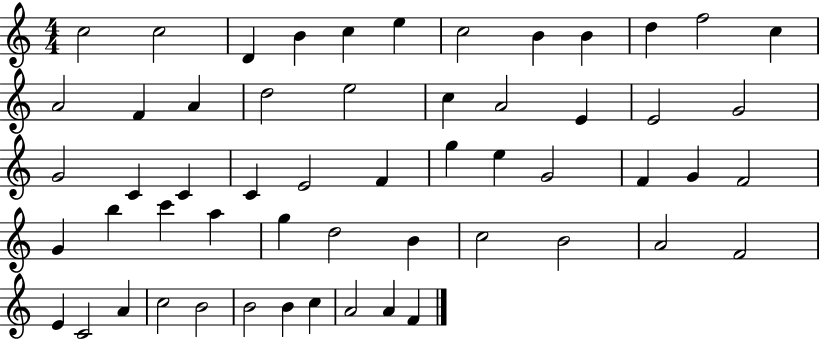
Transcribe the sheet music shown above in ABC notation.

X:1
T:
M:4/4
L:1/8
K:C
c4 c4 | D2 B2 c2 e2 | c4 B2 B2 | d2 f4 c2 |
A4 F2 A2 | d4 e4 | c2 A4 E2 | E4 G4 |
G4 C2 C2 | C2 E4 F2 | g2 e2 G4 | F2 G2 F4 |
G2 b2 c'2 a2 | g2 d4 B2 | c4 B4 | A4 F4 |
E2 C4 A2 | c4 B4 | B4 B2 c2 | A4 A2 F2 |]